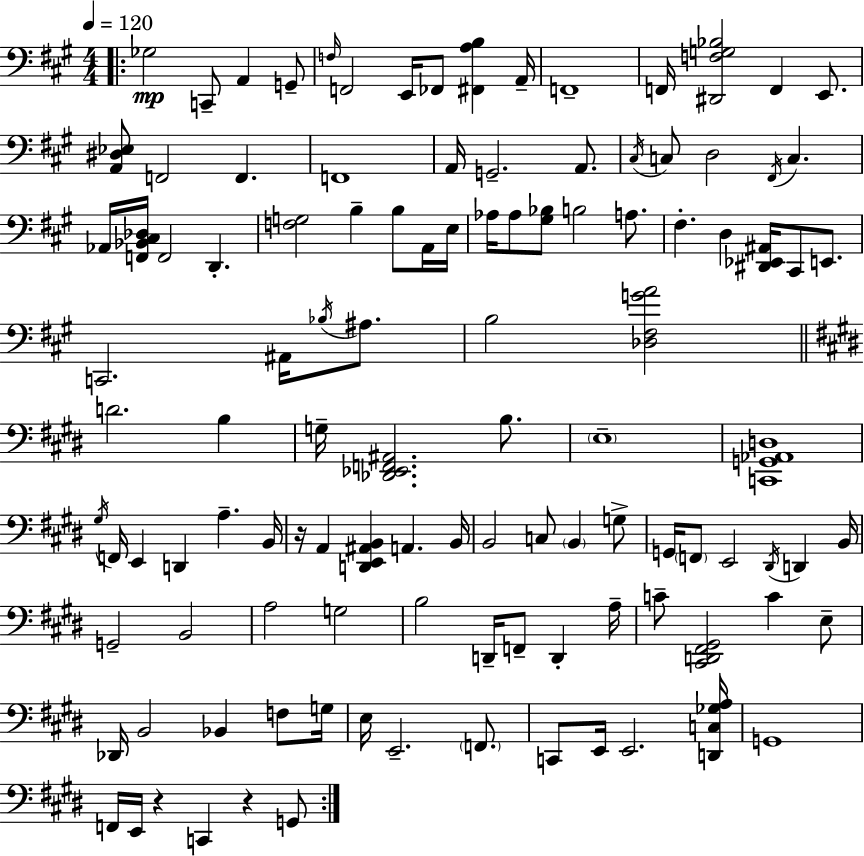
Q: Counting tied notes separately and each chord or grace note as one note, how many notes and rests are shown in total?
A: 112